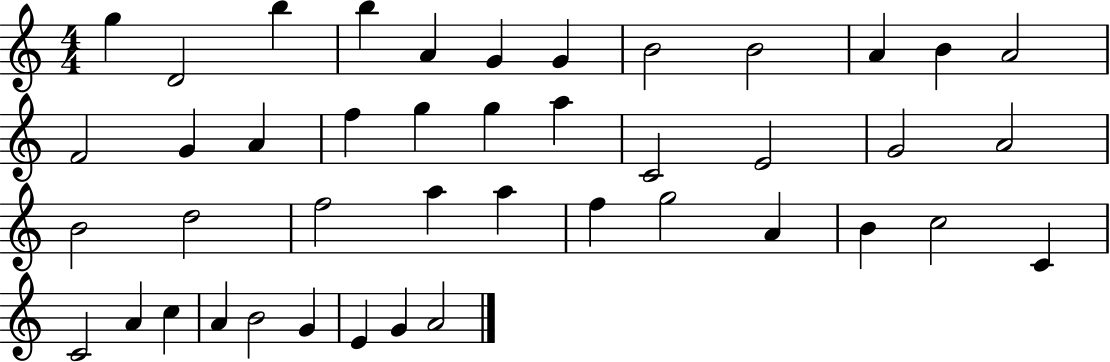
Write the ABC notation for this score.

X:1
T:
M:4/4
L:1/8
K:C
g2 D4 b2 | b2 A2 G2 G2 | B4 B4 | A2 B2 A4 |
F4 G2 A2 | f2 g2 g2 a2 | C4 E4 | G4 A4 |
B4 d4 | f4 a2 a2 | f2 g4 A2 | B2 c4 C2 |
C4 A2 c2 | A2 B4 G2 | E2 G2 A4 |]